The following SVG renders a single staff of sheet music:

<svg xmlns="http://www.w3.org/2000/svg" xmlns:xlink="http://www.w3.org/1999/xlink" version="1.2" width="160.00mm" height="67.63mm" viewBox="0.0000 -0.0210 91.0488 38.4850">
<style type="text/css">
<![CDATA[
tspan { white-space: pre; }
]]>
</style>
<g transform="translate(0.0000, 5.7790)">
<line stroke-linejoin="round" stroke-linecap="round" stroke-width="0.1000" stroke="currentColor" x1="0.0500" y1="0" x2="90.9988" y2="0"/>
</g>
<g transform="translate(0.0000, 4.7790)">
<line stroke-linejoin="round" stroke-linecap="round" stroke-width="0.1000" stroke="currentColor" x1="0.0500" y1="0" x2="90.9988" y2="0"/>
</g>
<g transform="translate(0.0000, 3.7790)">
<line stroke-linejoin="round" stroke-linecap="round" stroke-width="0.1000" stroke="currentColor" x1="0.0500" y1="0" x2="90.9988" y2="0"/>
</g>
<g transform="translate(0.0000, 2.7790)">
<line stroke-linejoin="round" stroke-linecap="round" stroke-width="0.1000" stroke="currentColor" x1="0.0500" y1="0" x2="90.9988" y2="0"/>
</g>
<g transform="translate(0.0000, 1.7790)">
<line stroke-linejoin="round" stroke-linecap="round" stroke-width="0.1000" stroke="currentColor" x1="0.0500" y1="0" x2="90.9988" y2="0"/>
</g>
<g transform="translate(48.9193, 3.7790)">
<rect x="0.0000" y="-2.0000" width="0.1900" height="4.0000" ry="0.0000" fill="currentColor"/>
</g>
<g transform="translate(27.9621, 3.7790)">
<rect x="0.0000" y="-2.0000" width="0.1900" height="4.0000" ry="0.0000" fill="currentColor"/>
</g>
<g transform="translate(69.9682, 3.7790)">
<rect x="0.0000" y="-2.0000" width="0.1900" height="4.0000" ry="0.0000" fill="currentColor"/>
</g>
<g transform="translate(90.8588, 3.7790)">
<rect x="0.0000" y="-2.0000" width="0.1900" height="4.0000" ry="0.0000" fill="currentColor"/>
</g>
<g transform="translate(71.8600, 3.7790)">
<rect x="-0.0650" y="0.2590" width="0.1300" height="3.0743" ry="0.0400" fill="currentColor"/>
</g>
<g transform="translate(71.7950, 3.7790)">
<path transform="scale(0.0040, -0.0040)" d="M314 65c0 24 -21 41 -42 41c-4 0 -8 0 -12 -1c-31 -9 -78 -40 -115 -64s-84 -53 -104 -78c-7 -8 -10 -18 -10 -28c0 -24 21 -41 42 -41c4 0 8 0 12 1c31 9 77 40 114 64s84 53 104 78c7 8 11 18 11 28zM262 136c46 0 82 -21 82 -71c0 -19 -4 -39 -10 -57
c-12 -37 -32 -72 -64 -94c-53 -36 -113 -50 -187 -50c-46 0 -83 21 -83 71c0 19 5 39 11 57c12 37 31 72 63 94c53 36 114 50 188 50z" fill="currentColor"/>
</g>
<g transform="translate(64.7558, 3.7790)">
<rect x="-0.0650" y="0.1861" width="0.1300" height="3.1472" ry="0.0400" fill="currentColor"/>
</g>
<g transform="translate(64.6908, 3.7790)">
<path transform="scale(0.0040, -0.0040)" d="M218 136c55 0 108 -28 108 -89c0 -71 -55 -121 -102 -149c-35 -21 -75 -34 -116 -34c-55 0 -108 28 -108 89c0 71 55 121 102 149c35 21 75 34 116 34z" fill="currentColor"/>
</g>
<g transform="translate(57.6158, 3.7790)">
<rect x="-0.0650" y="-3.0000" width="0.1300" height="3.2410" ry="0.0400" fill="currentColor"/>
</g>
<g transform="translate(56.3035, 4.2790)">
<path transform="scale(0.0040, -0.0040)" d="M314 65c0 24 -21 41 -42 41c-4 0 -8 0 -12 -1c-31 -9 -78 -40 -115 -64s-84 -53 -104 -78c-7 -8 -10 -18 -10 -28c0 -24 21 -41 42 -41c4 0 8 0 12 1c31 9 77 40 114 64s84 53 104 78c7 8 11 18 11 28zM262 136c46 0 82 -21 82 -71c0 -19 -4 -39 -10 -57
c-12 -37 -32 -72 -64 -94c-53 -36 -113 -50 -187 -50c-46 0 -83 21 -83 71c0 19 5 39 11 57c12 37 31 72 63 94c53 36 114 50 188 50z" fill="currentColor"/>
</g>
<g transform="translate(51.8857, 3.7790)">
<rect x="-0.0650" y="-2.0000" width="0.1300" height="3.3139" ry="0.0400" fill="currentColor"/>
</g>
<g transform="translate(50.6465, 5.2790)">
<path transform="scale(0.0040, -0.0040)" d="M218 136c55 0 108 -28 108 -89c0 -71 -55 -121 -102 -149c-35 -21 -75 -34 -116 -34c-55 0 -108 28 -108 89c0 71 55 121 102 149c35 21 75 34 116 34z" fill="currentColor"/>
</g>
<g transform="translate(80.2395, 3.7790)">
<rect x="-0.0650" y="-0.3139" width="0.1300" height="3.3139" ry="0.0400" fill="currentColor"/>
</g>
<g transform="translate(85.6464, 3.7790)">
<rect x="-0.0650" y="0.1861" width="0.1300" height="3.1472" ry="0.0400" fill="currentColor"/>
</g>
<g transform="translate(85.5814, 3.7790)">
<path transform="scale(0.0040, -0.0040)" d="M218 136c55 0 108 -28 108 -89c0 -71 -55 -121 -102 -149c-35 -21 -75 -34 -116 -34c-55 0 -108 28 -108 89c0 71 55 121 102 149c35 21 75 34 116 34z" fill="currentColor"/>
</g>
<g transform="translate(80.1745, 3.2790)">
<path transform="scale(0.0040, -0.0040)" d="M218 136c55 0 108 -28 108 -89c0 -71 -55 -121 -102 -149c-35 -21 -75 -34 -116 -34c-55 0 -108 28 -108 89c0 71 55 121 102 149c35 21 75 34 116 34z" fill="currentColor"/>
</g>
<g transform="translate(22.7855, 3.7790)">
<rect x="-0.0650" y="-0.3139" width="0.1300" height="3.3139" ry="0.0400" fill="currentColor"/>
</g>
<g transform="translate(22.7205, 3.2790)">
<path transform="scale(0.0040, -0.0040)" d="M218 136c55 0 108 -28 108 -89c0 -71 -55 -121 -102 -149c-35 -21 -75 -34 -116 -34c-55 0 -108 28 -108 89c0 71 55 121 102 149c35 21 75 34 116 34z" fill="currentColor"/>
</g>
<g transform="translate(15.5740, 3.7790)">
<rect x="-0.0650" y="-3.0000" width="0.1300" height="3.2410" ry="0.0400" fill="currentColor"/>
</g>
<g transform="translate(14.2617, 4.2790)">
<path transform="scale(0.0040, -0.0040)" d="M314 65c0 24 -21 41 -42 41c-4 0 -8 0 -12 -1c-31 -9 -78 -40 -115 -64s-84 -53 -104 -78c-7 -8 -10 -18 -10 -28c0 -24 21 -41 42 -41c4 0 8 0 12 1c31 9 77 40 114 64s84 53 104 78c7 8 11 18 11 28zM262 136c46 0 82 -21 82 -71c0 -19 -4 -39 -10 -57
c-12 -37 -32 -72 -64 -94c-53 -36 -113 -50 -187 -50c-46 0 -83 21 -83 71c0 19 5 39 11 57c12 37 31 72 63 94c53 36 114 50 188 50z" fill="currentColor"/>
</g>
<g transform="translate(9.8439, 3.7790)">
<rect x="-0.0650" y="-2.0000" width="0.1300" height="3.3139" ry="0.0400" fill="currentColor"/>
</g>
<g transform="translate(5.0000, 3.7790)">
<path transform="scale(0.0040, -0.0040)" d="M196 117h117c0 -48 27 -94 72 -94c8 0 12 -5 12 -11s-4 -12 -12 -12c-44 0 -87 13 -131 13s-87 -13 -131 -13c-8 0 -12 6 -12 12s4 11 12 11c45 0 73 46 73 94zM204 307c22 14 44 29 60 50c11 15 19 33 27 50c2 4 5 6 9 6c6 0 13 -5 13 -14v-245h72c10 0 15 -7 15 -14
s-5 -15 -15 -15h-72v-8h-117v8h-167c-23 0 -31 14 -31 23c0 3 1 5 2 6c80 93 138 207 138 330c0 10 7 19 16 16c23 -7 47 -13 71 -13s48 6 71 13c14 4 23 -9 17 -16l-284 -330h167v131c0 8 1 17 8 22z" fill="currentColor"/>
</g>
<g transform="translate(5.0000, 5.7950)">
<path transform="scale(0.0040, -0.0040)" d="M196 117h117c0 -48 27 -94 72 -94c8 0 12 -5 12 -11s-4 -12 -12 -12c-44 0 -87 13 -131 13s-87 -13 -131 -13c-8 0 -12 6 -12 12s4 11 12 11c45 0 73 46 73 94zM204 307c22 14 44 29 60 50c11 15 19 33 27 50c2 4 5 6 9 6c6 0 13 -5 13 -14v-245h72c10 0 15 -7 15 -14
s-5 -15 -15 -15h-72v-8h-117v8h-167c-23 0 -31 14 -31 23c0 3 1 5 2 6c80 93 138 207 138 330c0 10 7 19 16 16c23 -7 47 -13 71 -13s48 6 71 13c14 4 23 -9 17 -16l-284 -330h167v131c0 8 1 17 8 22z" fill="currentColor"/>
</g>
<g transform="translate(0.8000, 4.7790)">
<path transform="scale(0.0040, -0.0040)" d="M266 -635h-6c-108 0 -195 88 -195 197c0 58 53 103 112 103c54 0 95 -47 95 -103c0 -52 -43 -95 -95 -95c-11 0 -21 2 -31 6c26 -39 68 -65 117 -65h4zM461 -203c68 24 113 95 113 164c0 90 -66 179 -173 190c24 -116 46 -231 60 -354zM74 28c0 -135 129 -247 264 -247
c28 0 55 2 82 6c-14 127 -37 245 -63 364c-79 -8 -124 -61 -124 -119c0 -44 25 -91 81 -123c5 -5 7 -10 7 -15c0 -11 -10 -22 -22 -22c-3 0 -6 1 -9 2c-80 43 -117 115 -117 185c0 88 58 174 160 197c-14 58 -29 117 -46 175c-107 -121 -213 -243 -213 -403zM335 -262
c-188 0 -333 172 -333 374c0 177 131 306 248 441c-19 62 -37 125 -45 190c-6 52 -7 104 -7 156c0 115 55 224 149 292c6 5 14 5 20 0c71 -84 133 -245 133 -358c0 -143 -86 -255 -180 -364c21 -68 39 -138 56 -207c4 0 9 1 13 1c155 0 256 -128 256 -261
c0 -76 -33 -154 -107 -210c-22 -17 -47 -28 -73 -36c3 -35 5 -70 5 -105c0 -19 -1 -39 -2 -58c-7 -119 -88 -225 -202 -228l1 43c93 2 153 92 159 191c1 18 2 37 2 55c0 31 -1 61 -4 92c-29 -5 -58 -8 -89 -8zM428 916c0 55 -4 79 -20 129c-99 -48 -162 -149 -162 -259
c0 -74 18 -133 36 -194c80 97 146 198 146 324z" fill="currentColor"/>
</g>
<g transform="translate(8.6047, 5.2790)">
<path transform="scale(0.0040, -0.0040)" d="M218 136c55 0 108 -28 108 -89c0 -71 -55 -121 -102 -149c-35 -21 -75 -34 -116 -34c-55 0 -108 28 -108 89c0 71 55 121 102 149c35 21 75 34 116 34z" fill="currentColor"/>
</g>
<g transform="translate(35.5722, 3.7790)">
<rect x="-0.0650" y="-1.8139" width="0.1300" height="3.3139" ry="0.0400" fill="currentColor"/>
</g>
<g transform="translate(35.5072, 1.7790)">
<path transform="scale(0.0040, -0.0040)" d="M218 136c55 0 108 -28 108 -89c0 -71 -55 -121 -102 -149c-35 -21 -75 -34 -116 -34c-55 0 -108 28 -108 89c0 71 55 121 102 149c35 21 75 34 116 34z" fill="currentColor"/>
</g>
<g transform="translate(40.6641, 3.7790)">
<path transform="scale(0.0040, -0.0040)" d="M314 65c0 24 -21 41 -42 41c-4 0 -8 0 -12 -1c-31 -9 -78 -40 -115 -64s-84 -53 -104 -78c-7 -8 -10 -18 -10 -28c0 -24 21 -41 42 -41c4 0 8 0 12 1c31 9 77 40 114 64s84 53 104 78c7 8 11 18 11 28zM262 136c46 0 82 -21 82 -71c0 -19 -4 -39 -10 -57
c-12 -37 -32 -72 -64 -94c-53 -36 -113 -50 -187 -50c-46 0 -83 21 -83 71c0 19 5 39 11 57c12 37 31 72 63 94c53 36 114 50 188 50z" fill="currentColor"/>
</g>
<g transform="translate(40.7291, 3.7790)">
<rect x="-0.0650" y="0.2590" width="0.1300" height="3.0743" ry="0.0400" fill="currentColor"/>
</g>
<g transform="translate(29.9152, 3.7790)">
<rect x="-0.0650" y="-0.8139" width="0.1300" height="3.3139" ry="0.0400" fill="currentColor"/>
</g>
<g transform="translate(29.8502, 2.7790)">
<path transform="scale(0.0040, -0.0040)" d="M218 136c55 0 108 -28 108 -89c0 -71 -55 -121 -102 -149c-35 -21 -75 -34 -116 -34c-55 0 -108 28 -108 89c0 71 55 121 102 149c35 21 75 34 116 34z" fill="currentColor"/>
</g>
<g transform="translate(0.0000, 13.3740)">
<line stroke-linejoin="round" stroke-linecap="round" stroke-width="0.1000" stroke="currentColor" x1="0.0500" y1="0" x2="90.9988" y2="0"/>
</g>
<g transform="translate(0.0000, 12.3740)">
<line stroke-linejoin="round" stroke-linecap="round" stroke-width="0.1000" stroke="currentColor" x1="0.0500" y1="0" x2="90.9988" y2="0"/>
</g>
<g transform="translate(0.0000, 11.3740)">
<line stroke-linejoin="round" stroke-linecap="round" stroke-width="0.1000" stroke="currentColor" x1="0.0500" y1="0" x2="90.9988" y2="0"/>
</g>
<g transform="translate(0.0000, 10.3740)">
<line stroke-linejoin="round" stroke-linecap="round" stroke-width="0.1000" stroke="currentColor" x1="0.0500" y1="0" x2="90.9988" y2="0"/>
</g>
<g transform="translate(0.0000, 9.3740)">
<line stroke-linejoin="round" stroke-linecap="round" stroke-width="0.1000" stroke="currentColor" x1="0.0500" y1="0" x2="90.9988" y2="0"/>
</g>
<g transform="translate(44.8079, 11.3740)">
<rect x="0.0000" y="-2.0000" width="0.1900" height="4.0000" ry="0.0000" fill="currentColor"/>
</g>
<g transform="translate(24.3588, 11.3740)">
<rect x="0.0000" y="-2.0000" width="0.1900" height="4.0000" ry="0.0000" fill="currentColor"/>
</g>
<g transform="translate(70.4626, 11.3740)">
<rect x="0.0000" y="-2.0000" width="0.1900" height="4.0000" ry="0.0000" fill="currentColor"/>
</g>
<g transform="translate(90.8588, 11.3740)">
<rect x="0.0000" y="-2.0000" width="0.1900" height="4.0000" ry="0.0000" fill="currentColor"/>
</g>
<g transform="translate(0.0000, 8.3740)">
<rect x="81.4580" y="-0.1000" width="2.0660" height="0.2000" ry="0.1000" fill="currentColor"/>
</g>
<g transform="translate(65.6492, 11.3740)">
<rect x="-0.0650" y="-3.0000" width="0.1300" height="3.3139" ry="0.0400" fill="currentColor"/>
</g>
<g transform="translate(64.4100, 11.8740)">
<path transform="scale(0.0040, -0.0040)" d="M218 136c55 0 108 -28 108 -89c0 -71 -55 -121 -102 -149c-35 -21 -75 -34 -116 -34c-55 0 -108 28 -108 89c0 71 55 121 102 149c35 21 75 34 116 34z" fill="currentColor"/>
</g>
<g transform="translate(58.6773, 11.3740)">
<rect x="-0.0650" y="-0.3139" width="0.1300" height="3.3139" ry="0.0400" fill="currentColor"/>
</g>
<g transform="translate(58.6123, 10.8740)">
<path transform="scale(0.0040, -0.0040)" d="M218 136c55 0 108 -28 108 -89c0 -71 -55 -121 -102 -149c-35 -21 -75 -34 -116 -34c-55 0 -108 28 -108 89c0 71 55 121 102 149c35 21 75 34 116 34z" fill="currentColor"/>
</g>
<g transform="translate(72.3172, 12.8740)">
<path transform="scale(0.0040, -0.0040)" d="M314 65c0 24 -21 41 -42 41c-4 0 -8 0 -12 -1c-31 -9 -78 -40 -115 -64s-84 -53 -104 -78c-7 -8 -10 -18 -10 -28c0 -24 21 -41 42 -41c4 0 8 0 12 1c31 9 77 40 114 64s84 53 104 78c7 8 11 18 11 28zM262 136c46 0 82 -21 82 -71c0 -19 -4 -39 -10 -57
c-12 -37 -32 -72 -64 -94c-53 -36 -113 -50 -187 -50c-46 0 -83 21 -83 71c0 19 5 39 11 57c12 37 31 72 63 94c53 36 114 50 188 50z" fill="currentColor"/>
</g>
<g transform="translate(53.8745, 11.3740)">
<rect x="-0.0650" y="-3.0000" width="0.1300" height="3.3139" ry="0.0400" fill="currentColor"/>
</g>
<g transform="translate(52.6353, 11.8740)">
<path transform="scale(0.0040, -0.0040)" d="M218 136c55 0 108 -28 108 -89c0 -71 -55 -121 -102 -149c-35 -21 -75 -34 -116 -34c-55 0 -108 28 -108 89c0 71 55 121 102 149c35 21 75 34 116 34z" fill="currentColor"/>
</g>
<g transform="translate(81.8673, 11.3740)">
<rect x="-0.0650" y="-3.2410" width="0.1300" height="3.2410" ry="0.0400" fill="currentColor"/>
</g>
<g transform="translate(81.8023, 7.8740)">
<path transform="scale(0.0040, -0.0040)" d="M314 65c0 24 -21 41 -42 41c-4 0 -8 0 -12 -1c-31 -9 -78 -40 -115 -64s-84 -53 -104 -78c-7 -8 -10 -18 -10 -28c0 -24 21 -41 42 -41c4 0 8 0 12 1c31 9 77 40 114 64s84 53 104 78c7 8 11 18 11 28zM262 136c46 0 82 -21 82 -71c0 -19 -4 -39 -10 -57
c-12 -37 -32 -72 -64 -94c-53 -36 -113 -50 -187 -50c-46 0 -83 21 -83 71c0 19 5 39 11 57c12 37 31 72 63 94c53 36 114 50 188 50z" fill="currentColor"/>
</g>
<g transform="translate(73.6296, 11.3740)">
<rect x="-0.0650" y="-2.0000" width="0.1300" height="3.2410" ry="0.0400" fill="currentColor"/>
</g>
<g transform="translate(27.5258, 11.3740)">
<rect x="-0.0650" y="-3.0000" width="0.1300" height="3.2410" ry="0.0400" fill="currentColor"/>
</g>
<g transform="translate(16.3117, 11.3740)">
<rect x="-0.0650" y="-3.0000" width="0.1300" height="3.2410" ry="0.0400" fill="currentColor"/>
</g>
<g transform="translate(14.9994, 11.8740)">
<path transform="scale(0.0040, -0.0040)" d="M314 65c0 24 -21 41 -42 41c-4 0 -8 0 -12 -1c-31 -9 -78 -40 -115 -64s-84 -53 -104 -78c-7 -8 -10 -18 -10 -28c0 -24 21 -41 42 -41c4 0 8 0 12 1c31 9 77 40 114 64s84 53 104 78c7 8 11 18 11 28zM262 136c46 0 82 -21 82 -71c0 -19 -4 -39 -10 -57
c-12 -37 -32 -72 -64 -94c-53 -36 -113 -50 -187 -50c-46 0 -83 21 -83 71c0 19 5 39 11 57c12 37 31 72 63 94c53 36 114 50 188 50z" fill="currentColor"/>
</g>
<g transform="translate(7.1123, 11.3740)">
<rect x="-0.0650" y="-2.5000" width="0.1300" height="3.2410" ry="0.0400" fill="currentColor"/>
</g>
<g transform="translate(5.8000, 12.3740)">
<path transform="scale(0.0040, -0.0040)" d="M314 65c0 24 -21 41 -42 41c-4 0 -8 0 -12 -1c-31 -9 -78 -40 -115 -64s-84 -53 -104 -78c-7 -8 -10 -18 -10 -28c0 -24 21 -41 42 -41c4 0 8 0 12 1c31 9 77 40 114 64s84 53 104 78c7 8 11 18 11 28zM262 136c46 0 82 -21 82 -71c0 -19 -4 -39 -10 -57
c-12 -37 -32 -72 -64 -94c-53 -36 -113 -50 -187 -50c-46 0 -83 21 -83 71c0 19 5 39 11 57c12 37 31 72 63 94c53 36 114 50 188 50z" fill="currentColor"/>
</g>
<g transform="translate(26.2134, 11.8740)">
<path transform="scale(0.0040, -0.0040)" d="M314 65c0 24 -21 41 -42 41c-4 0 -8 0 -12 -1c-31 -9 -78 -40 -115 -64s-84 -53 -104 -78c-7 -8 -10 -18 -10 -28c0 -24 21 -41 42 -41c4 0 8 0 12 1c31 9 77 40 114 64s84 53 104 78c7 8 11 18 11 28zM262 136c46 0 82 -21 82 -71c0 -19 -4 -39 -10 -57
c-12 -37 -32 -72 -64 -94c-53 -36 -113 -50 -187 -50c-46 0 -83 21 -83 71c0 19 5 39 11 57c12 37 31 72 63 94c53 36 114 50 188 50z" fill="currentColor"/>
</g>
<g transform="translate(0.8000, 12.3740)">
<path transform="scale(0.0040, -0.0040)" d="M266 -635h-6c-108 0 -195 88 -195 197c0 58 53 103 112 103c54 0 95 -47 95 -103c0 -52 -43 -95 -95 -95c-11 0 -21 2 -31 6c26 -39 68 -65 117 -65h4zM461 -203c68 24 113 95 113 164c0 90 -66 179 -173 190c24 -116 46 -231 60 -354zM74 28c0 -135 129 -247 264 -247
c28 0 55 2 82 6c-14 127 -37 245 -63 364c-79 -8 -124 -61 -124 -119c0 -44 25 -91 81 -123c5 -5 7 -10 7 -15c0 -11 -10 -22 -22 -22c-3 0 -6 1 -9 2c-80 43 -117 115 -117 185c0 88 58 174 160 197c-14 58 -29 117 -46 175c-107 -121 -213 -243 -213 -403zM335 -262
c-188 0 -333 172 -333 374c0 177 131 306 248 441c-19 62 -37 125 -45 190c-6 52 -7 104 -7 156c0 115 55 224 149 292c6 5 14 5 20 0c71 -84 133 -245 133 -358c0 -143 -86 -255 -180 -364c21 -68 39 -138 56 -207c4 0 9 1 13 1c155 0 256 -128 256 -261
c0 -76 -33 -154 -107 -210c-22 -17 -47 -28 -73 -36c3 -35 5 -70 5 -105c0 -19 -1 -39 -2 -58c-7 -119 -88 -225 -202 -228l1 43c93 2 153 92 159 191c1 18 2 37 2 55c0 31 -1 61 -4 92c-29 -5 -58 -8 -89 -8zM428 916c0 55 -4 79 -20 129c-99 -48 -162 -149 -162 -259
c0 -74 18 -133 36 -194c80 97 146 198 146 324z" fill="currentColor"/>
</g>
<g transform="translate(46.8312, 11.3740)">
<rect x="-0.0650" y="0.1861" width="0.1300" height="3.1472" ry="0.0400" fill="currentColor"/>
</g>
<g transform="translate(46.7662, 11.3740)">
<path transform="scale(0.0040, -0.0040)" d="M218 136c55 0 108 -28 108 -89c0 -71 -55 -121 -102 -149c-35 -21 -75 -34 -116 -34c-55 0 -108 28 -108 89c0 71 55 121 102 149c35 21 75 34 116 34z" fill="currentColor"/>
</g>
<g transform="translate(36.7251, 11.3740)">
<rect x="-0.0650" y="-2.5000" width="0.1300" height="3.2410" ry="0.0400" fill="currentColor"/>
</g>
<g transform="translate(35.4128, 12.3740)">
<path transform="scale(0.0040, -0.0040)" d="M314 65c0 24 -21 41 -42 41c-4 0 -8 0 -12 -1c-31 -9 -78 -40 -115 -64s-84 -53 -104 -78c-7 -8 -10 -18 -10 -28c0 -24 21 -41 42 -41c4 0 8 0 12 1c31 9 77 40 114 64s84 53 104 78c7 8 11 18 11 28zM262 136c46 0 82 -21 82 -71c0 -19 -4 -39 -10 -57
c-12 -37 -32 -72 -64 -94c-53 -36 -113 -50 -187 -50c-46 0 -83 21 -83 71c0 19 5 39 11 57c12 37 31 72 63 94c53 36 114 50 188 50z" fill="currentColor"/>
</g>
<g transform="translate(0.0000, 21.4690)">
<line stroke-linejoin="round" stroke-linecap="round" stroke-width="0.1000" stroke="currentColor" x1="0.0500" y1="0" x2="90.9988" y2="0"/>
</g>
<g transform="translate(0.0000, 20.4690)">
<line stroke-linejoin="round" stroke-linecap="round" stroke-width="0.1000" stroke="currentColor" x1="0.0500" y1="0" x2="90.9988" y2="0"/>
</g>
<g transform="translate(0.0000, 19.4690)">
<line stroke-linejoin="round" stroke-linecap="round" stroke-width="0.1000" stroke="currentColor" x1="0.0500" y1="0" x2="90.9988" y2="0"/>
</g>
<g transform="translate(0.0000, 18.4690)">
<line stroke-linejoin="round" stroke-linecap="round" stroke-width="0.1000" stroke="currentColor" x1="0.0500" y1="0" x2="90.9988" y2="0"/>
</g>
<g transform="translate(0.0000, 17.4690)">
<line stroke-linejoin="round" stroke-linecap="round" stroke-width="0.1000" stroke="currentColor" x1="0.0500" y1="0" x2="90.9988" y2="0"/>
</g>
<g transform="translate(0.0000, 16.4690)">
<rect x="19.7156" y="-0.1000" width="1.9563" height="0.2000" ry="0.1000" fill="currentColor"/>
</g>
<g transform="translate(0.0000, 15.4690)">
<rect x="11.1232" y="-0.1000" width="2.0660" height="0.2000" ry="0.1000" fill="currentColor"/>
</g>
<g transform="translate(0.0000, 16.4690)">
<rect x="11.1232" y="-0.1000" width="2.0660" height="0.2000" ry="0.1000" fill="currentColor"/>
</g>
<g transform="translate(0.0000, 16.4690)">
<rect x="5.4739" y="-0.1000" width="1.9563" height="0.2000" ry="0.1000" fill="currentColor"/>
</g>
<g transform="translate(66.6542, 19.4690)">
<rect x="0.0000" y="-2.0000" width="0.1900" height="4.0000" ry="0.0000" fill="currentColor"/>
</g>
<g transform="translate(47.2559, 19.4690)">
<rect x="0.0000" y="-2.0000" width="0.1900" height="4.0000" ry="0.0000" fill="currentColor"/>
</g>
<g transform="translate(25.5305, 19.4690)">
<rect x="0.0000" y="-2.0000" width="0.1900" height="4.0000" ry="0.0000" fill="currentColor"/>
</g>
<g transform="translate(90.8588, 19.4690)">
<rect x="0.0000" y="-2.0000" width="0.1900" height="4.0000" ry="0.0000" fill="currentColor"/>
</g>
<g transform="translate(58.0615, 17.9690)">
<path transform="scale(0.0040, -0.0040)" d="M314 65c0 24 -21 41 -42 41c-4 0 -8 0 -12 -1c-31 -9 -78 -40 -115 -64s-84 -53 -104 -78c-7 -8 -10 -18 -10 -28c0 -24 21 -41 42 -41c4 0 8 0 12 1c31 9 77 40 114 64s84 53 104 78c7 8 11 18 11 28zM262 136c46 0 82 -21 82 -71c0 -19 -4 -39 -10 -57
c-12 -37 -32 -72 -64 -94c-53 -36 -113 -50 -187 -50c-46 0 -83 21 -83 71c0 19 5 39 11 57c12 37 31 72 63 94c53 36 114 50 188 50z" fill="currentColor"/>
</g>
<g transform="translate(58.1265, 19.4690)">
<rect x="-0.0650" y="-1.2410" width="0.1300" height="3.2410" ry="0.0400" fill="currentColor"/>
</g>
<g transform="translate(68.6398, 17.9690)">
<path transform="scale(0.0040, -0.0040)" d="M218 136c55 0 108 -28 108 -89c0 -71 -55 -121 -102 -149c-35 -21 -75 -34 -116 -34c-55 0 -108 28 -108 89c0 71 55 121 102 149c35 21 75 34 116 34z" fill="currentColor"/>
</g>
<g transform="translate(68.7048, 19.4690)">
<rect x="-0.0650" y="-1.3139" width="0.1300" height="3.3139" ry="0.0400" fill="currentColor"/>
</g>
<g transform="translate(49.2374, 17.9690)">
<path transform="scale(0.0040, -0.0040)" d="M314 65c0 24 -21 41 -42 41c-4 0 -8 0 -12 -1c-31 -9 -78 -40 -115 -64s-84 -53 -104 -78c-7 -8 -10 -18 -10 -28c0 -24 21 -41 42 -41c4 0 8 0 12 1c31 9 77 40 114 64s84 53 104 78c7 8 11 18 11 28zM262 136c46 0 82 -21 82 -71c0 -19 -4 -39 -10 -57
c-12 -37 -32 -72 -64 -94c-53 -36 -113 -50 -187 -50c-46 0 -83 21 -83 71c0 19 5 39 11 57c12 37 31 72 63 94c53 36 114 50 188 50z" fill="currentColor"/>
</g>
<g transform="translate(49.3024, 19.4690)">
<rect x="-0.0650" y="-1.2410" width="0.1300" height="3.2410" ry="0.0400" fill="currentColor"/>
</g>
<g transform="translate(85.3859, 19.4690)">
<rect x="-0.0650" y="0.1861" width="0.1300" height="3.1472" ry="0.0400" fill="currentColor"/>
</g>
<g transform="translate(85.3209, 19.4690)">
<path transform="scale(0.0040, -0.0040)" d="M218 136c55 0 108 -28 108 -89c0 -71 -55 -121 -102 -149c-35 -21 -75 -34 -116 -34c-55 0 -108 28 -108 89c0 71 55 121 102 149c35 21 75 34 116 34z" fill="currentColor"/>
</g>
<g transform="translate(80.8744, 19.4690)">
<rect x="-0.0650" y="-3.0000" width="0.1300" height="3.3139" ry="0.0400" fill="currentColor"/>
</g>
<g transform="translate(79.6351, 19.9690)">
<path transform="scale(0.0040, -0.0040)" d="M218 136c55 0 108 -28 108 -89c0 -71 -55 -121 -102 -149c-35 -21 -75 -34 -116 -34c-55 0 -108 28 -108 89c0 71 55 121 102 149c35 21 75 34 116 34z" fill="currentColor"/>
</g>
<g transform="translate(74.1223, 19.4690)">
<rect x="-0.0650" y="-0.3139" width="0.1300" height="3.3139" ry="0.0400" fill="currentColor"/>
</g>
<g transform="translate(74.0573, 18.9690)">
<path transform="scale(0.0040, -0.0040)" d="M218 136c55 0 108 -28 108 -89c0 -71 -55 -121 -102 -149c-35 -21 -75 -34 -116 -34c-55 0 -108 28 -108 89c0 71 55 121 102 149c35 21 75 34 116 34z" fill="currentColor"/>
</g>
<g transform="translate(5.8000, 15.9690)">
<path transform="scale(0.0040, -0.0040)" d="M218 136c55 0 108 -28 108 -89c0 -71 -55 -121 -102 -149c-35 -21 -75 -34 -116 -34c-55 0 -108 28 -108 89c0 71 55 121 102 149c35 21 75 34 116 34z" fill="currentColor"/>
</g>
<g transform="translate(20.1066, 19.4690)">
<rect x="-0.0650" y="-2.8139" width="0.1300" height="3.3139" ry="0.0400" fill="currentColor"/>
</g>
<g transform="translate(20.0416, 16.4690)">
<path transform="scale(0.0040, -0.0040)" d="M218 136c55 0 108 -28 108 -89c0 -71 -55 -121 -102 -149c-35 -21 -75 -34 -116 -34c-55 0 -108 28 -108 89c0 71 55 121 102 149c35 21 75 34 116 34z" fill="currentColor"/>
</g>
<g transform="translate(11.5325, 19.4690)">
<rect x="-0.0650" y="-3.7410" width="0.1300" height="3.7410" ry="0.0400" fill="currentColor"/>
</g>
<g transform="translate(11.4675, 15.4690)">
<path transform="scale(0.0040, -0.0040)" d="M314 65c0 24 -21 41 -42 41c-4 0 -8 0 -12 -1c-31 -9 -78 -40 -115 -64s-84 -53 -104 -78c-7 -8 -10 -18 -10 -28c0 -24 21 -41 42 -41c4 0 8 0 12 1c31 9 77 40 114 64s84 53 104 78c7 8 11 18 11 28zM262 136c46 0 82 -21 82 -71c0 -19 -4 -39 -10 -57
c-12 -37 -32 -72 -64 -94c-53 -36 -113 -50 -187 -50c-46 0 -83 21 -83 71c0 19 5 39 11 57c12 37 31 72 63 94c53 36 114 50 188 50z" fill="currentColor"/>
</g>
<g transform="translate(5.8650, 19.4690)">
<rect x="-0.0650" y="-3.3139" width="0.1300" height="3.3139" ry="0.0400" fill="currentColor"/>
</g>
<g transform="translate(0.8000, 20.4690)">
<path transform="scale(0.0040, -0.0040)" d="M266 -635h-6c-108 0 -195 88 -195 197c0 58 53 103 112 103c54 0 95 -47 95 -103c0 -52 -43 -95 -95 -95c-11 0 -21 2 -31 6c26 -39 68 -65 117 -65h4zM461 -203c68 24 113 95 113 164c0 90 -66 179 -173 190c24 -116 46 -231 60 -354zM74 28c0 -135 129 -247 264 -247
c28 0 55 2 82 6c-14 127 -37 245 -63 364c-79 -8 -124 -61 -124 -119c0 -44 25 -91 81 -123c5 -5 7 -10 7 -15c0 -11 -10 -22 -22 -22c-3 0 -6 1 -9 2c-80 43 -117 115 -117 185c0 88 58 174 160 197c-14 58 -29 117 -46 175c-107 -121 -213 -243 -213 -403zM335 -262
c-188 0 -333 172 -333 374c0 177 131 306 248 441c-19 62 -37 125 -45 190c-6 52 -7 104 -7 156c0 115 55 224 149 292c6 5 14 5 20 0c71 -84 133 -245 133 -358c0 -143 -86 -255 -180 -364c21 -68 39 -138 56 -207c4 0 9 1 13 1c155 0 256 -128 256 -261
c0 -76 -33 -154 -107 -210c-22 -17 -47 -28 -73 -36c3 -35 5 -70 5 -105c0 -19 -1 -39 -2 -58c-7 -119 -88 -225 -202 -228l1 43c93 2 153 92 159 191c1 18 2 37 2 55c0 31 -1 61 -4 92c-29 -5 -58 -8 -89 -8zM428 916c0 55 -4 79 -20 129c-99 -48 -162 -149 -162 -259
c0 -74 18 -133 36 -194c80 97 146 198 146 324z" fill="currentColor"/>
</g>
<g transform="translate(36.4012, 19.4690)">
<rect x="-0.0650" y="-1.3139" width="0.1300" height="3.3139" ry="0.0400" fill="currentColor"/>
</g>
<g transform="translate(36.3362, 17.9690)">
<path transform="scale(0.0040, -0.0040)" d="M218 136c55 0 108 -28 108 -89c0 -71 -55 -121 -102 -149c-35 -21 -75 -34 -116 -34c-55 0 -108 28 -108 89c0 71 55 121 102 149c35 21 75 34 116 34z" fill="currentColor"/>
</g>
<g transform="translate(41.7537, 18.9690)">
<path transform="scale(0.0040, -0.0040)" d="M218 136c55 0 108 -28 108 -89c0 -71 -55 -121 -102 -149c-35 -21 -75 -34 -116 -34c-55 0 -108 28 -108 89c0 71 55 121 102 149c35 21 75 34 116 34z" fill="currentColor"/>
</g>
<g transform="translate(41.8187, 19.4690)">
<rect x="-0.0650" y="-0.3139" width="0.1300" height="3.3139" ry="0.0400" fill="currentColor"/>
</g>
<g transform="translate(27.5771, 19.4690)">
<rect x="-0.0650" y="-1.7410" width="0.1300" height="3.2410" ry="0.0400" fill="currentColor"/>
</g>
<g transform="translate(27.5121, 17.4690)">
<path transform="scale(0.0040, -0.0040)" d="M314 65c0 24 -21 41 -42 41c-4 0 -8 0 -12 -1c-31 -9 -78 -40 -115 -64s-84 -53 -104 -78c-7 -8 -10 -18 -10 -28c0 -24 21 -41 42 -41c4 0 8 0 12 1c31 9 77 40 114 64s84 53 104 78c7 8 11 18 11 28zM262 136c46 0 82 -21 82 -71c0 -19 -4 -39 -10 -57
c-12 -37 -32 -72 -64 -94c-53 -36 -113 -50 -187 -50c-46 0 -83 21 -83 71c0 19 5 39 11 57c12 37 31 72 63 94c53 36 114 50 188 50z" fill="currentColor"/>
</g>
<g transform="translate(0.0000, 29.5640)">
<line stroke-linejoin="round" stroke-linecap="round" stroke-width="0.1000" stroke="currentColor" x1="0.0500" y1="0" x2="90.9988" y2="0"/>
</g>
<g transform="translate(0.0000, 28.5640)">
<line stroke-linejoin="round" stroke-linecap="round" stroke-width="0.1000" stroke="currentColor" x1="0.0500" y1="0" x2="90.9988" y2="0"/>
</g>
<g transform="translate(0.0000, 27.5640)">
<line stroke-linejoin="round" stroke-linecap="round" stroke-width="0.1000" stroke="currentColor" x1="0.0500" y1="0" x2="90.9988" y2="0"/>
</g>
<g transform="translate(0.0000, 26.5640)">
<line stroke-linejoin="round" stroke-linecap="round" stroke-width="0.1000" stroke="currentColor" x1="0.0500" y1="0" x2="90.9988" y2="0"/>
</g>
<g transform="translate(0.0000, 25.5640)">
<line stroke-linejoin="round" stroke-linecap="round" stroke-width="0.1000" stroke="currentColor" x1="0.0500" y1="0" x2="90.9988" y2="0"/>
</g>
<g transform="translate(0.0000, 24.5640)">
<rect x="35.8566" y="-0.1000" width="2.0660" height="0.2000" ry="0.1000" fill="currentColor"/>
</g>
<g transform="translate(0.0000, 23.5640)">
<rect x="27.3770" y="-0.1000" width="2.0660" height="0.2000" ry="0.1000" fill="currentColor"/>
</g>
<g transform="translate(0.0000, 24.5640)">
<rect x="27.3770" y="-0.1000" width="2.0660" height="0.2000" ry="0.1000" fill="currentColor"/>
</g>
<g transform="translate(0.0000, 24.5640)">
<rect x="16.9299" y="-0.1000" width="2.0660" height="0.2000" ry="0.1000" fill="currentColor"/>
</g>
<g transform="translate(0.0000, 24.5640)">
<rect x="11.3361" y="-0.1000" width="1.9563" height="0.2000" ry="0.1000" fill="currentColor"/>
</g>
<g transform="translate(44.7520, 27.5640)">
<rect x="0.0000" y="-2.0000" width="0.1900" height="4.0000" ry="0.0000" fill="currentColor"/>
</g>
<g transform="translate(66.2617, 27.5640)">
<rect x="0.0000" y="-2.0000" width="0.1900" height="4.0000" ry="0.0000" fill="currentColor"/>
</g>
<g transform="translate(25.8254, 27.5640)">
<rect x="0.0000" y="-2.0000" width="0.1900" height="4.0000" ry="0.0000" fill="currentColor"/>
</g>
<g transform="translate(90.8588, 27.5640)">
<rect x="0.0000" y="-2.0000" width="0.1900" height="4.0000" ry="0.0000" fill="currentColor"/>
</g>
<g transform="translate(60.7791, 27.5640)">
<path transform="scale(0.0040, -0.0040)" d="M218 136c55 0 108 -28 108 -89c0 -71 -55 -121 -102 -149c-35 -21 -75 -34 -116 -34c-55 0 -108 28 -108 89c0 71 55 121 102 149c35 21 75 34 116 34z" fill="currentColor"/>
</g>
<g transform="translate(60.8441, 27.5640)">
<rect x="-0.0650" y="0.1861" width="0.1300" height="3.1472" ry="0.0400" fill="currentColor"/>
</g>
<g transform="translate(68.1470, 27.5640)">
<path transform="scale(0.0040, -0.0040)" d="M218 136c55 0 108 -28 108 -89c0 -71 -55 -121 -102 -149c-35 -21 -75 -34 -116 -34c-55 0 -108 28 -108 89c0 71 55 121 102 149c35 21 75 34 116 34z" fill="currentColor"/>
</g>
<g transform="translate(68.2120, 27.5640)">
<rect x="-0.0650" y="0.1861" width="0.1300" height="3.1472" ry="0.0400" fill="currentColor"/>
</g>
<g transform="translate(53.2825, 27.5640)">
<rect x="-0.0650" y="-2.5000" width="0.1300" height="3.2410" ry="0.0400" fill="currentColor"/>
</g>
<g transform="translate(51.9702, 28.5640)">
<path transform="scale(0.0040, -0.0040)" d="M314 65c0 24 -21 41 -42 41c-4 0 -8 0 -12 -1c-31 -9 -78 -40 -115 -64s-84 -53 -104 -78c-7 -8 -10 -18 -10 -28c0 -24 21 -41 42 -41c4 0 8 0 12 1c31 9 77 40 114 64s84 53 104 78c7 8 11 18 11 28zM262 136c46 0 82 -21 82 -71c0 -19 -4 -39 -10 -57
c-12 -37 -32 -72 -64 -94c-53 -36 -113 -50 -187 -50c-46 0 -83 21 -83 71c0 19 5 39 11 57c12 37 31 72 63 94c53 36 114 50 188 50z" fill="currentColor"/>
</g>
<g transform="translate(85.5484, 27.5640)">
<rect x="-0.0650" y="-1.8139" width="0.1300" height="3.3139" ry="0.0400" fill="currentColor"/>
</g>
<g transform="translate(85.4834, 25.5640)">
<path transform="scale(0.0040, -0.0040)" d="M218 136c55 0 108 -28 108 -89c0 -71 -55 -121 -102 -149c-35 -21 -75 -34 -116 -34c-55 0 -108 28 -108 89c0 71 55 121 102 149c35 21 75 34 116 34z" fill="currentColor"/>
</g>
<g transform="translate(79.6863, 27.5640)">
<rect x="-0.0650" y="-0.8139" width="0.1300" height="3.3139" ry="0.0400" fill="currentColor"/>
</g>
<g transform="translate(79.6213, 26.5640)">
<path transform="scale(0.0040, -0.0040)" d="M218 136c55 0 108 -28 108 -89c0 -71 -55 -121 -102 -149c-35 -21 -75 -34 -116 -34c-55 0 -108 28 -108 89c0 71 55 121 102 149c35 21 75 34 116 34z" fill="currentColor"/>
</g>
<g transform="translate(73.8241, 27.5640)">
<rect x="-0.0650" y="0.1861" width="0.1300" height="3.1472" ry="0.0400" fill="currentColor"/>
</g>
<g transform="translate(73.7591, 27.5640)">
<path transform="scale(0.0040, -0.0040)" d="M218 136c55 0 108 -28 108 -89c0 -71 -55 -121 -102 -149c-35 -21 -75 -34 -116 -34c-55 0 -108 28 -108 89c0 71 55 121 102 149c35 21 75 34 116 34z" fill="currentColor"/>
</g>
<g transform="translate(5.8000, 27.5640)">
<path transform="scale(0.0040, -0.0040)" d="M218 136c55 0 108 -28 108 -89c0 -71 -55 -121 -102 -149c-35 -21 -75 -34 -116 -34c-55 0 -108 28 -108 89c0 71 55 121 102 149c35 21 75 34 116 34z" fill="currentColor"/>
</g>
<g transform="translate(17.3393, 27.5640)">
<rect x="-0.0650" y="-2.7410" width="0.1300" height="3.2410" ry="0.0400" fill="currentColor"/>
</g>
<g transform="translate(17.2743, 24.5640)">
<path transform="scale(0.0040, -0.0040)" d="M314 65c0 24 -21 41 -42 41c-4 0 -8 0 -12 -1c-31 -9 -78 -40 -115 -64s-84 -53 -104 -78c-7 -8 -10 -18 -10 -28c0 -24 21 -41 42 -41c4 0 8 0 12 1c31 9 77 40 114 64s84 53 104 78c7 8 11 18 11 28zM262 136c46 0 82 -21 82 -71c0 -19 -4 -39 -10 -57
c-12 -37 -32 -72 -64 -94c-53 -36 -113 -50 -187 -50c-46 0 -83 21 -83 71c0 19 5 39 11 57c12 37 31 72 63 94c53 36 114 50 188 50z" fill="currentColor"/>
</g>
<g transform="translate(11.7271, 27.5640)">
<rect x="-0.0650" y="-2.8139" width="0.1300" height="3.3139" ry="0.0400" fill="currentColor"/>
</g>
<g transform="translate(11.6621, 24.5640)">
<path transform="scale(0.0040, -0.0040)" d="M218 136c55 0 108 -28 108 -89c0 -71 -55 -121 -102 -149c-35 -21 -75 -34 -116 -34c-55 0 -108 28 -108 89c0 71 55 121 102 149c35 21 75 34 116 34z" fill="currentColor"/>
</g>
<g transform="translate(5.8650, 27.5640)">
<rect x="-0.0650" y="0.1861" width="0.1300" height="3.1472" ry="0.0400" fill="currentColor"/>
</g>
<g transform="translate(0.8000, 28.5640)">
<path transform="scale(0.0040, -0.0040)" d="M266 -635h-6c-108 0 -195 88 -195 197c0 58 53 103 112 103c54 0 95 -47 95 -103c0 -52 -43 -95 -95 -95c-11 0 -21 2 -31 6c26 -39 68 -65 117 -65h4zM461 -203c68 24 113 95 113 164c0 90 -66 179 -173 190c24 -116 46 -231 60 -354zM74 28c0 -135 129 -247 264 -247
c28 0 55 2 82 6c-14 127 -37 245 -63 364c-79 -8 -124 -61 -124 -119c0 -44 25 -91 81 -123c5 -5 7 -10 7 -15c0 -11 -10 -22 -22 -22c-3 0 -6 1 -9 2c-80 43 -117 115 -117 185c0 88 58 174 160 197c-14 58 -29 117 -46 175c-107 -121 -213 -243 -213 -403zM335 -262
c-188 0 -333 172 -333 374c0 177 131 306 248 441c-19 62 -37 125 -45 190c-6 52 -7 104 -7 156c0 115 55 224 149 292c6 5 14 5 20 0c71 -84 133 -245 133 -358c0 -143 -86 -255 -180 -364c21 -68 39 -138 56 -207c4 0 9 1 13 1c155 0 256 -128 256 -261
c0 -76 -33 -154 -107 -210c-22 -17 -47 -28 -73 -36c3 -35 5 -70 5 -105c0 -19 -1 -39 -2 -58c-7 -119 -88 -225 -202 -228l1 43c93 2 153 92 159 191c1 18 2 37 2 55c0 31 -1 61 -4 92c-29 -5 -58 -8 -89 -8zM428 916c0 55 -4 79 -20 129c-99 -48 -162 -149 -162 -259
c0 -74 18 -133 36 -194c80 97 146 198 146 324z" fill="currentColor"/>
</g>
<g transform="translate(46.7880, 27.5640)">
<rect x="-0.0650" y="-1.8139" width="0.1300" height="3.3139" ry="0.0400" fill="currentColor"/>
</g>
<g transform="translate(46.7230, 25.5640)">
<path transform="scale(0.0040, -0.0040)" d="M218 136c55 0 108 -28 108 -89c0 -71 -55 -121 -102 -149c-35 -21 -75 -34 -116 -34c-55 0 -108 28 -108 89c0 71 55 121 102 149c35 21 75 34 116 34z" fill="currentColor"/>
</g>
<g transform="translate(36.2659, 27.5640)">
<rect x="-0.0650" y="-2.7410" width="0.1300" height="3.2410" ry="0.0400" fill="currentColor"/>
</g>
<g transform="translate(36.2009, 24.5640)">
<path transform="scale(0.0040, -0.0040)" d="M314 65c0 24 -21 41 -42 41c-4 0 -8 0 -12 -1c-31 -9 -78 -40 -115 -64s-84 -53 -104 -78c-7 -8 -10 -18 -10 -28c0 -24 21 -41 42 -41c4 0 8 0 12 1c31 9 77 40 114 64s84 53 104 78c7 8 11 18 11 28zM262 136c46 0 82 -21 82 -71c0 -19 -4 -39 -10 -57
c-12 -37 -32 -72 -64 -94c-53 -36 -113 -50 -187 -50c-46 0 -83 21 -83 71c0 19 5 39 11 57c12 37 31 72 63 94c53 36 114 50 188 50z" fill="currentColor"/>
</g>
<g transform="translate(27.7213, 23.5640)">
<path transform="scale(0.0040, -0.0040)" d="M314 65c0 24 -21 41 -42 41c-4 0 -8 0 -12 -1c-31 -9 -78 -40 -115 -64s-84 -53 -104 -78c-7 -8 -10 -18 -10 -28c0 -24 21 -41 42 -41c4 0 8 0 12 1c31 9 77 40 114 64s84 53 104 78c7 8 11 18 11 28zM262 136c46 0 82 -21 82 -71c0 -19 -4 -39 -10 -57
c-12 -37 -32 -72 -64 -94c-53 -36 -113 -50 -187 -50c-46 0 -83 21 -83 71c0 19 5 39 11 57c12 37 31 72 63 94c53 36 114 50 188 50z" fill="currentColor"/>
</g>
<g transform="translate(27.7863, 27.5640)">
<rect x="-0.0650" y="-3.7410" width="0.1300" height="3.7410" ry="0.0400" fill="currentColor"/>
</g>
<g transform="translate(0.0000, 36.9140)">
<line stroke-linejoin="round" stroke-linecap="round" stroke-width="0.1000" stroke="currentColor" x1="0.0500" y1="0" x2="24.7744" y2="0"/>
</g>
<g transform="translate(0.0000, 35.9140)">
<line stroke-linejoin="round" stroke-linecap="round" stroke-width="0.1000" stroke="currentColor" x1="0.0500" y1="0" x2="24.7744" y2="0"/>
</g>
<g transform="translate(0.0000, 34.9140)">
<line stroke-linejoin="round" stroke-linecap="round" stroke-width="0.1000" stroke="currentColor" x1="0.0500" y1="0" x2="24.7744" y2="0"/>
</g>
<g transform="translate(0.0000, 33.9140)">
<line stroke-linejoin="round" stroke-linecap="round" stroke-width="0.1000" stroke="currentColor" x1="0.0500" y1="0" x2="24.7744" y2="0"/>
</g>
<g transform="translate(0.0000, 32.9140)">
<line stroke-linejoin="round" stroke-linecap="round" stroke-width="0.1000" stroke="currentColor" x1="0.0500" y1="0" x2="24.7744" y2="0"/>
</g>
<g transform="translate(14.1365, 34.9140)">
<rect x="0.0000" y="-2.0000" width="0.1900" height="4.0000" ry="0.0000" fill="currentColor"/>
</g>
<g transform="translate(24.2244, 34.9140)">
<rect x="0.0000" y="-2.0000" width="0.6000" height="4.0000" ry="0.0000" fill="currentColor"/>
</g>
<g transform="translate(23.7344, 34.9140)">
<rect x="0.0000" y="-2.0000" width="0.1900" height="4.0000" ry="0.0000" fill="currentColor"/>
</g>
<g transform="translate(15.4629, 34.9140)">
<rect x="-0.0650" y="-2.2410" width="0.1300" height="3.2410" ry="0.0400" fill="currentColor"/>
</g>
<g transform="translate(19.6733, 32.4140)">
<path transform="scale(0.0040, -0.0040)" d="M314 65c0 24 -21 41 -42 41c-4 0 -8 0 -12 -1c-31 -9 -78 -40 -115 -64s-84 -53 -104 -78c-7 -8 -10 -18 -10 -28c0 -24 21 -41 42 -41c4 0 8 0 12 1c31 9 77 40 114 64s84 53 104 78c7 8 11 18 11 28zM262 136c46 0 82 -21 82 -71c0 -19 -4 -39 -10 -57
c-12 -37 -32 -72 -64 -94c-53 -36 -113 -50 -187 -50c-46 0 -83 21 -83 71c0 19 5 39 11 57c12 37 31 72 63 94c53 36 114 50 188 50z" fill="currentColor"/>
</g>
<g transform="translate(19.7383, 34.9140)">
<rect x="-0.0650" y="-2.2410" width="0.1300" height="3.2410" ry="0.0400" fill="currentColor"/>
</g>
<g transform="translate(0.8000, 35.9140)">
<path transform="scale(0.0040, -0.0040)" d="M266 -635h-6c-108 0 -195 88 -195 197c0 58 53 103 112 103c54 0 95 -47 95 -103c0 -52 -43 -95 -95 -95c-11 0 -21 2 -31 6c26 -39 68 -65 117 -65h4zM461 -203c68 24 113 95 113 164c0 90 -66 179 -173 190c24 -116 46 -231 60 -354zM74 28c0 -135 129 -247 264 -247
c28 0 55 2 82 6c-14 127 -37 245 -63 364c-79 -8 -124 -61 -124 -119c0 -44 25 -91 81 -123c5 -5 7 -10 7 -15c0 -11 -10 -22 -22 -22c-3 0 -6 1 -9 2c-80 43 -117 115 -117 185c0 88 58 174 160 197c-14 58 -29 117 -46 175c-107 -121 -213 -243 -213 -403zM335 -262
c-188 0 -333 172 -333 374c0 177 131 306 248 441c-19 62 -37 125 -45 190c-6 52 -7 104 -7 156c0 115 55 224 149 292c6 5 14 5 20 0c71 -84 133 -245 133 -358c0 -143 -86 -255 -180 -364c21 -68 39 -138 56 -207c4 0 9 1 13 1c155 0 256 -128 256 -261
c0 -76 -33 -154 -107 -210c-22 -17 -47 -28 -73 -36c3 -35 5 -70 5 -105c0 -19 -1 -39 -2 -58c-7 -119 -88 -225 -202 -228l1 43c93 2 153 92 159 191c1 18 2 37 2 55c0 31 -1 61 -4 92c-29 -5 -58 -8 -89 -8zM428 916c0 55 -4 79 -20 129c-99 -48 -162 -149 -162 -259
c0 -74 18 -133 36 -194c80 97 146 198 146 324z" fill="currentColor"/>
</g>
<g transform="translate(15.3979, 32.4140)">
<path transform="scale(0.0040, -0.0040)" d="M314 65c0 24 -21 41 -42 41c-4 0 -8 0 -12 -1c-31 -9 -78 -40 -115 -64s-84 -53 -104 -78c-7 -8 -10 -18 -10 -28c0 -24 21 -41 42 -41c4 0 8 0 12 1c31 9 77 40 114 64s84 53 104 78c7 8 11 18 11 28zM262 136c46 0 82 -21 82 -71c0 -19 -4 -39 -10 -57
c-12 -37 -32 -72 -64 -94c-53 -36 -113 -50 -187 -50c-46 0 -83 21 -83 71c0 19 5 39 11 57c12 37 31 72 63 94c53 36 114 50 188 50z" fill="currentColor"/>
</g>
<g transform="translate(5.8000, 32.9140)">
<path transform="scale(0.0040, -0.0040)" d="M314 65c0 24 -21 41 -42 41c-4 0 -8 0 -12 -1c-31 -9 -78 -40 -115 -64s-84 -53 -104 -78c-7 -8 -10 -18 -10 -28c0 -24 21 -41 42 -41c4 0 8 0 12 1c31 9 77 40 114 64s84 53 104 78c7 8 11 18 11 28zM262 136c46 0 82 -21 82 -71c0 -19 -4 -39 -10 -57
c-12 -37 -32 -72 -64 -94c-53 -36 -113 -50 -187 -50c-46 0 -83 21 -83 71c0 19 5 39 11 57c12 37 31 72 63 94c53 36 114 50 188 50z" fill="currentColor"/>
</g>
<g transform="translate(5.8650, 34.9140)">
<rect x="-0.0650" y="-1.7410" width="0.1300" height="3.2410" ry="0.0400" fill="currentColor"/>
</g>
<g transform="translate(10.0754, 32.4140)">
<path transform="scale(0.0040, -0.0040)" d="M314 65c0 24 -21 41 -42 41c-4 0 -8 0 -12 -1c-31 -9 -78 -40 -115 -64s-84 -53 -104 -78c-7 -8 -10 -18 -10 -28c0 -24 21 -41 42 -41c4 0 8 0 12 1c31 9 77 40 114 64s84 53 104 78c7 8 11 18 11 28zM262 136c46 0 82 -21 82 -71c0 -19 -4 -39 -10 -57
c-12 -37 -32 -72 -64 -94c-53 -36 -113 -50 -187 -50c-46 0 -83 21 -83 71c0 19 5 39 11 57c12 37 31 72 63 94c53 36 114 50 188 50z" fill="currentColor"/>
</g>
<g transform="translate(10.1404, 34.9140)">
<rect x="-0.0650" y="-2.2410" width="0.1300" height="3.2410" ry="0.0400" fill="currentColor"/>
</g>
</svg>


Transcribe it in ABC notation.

X:1
T:
M:4/4
L:1/8
K:C
F2 A4 c2 | d2 f2 B4 | F2 A4 B2 | B4 c2 B2 |
G4 A4 | A4 G4 | B2 A2 c2 A2 | F4 b4 |
b2 c'4 a2 | f4 e2 c2 | e4 e4 | e2 c2 A2 B2 |
B2 a2 a4 | c'4 a4 | f2 G4 B2 | B2 B2 d2 f2 |
f4 g4 | g4 g4 |]